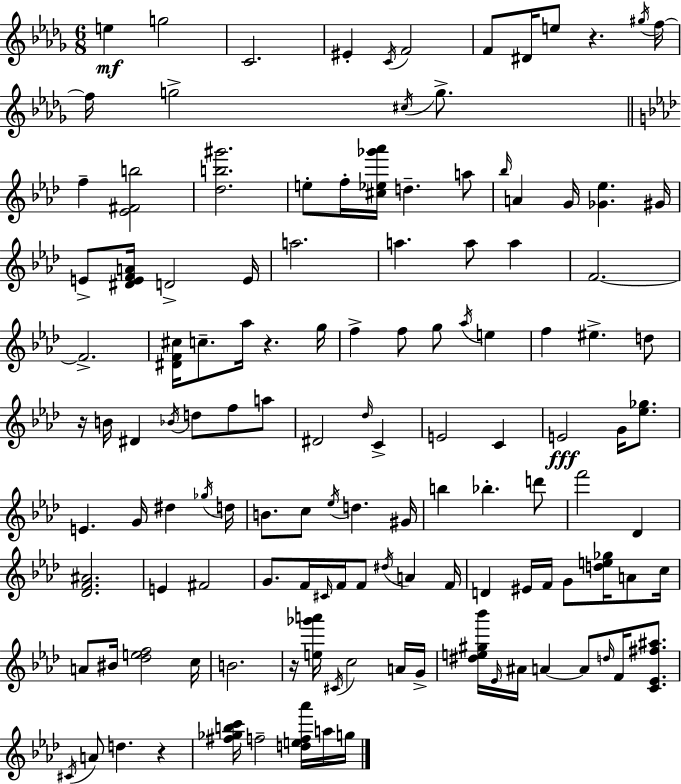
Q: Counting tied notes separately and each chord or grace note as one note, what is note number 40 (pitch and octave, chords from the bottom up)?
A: C5